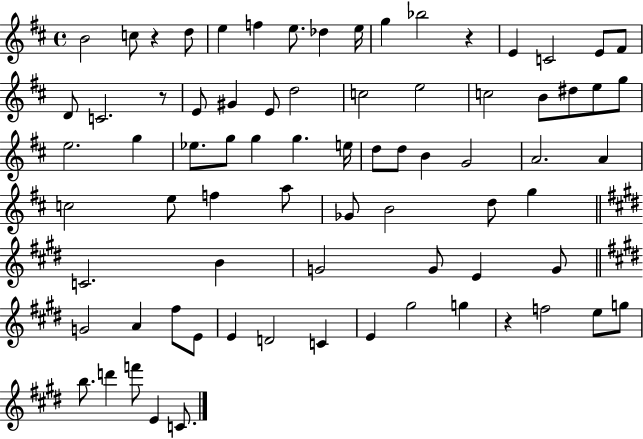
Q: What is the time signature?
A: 4/4